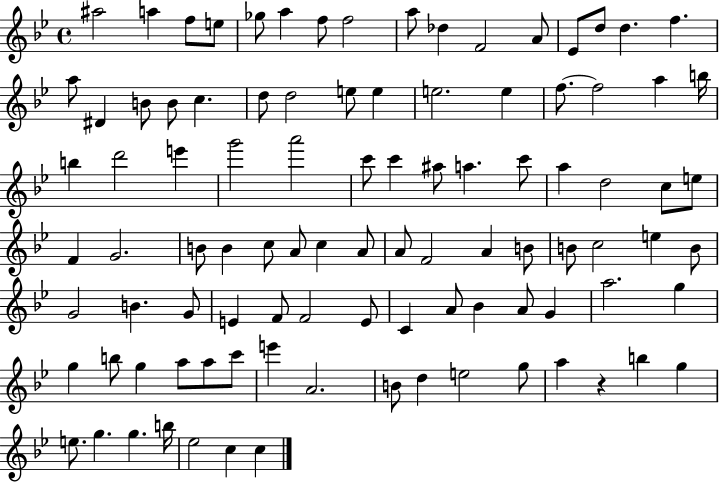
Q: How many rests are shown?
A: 1